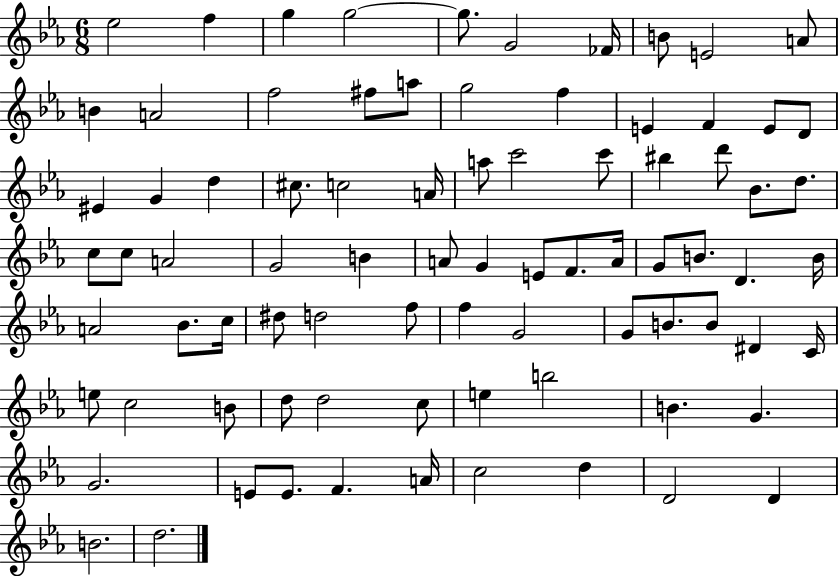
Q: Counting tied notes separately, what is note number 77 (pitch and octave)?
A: C5